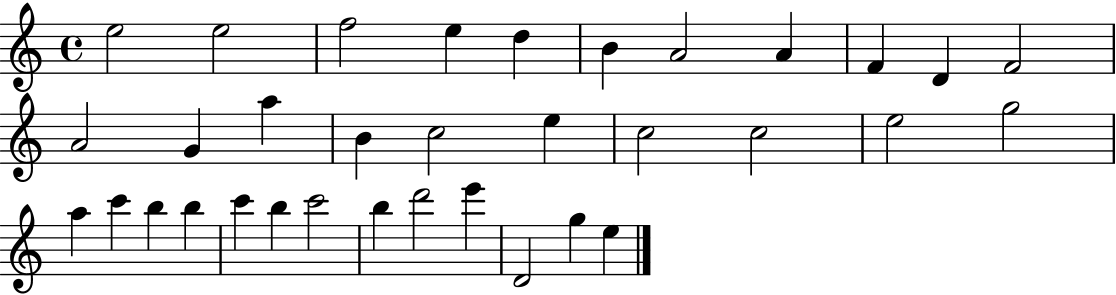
{
  \clef treble
  \time 4/4
  \defaultTimeSignature
  \key c \major
  e''2 e''2 | f''2 e''4 d''4 | b'4 a'2 a'4 | f'4 d'4 f'2 | \break a'2 g'4 a''4 | b'4 c''2 e''4 | c''2 c''2 | e''2 g''2 | \break a''4 c'''4 b''4 b''4 | c'''4 b''4 c'''2 | b''4 d'''2 e'''4 | d'2 g''4 e''4 | \break \bar "|."
}